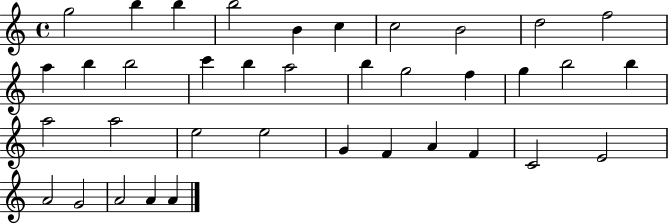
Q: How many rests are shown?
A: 0